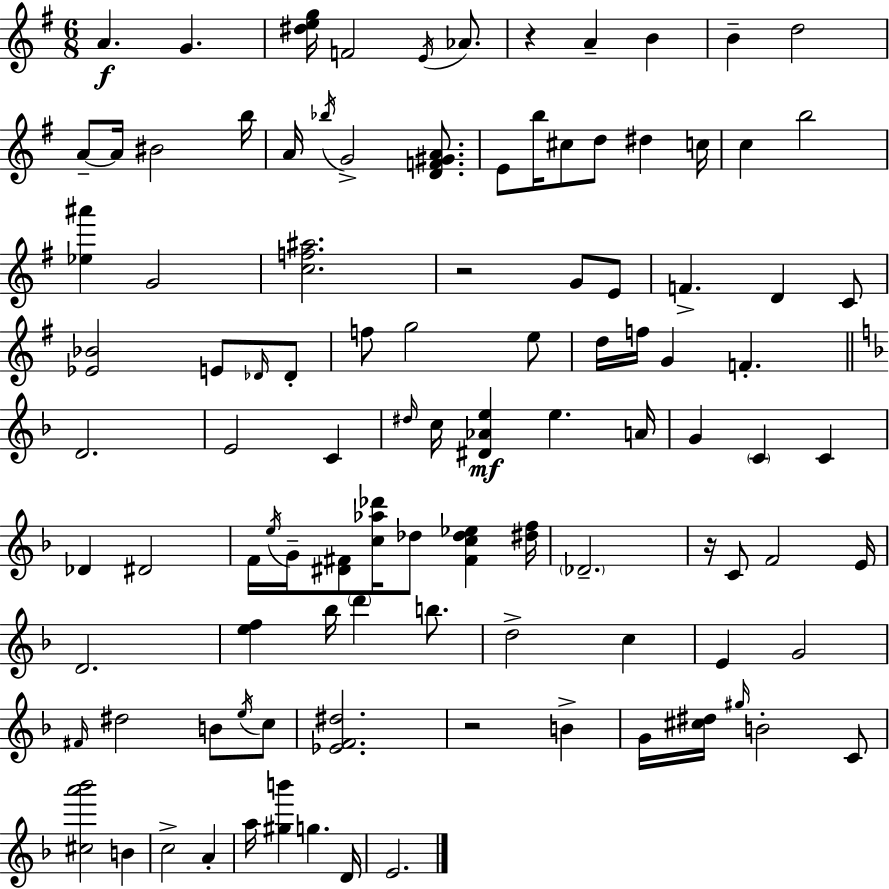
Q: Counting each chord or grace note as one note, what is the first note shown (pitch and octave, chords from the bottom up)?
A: A4